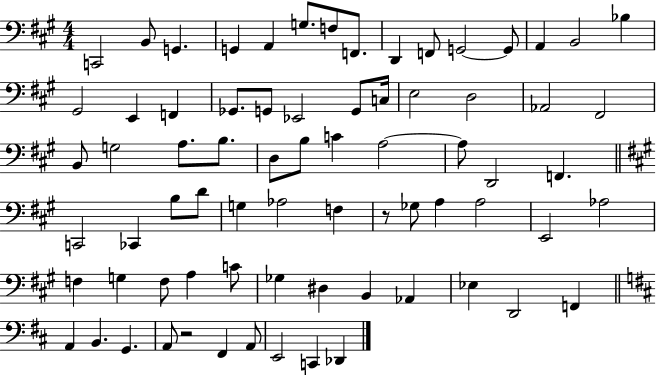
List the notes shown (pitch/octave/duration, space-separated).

C2/h B2/e G2/q. G2/q A2/q G3/e. F3/e F2/e. D2/q F2/e G2/h G2/e A2/q B2/h Bb3/q G#2/h E2/q F2/q Gb2/e. G2/e Eb2/h G2/e C3/s E3/h D3/h Ab2/h F#2/h B2/e G3/h A3/e. B3/e. D3/e B3/e C4/q A3/h A3/e D2/h F2/q. C2/h Cb2/q B3/e D4/e G3/q Ab3/h F3/q R/e Gb3/e A3/q A3/h E2/h Ab3/h F3/q G3/q F3/e A3/q C4/e Gb3/q D#3/q B2/q Ab2/q Eb3/q D2/h F2/q A2/q B2/q. G2/q. A2/e R/h F#2/q A2/e E2/h C2/q Db2/q